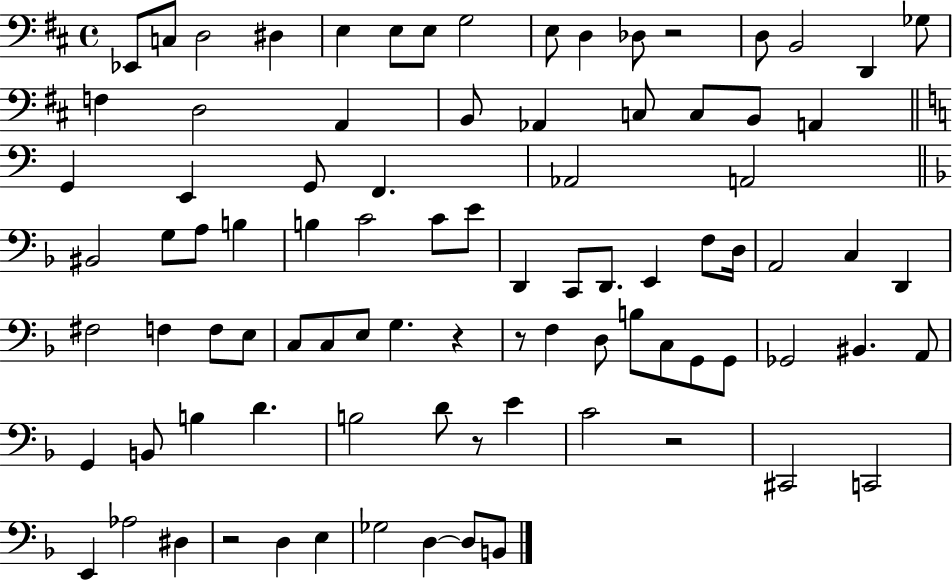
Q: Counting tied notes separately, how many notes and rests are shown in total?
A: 89